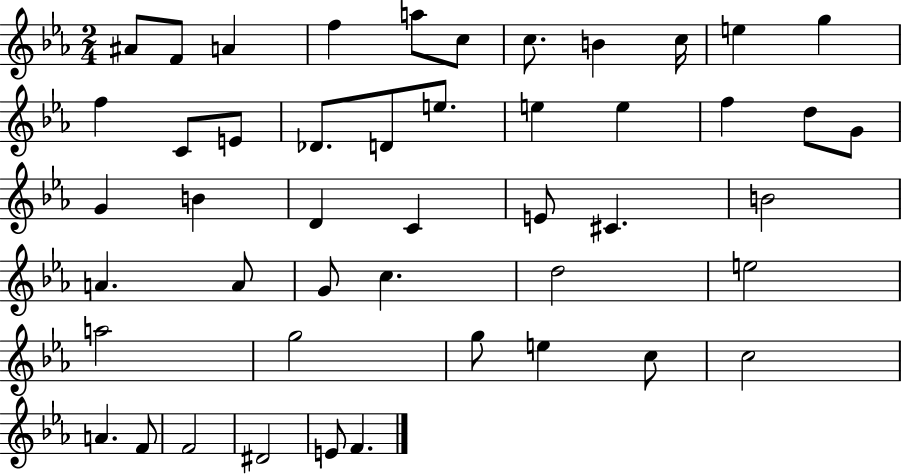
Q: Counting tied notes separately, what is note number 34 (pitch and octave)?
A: D5